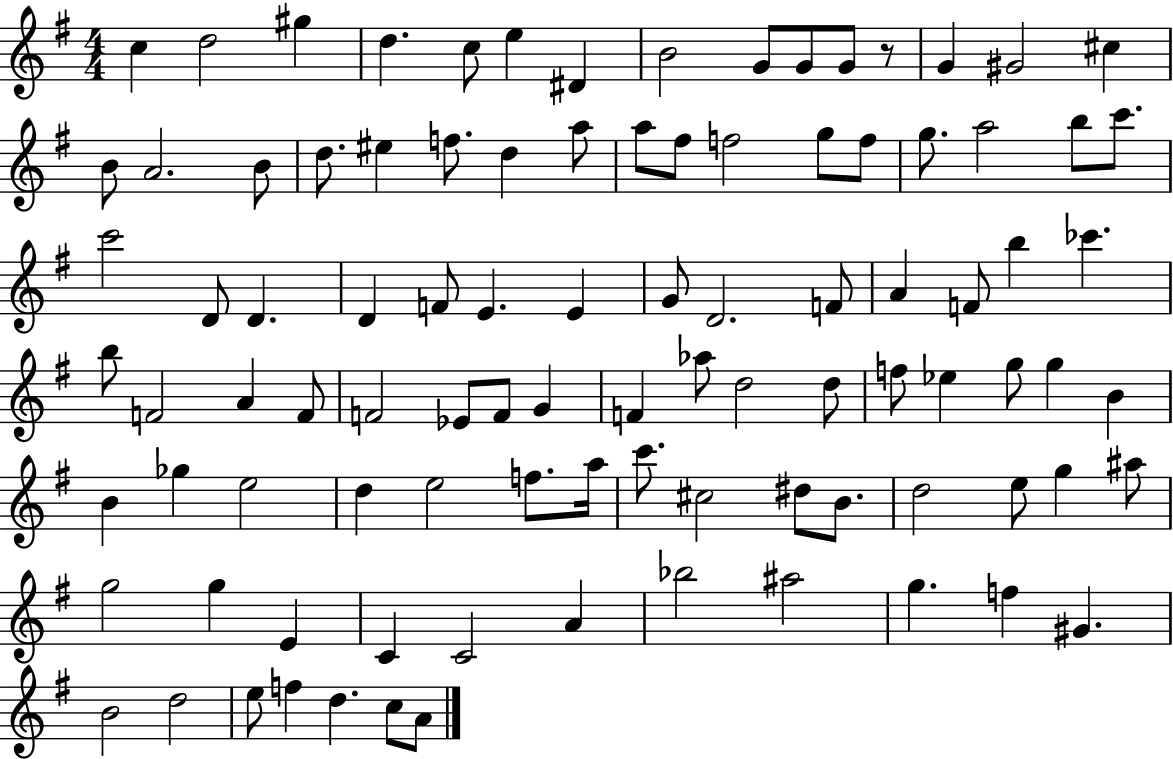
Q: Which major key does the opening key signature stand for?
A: G major